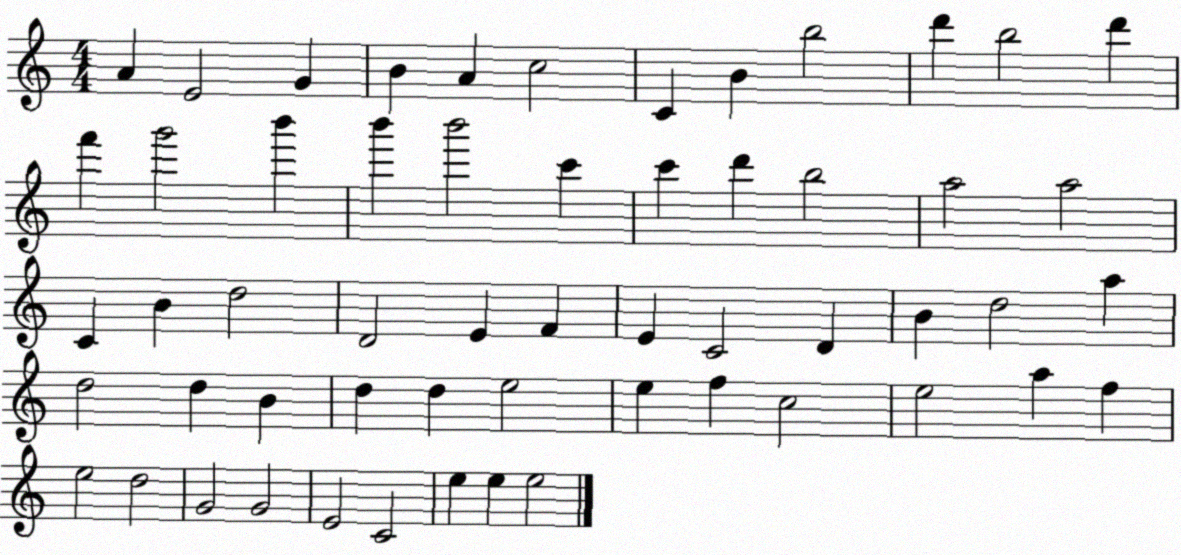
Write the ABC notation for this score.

X:1
T:
M:4/4
L:1/8
K:C
A2 E4 G2 | B2 A2 c4 | C2 B2 b4 | d'2 b4 d'2 |
f'2 g'4 b'2 | b'2 b'4 c'2 | c'2 d'2 b4 | a4 a4 |
C2 B2 d4 | D4 E2 F2 | E2 C4 D2 | B2 d4 a2 |
d4 d2 B2 | d2 d2 e4 | e2 f2 c4 | e4 a2 f2 |
e4 d4 | G4 G4 | E4 C4 | e2 e2 e4 |]